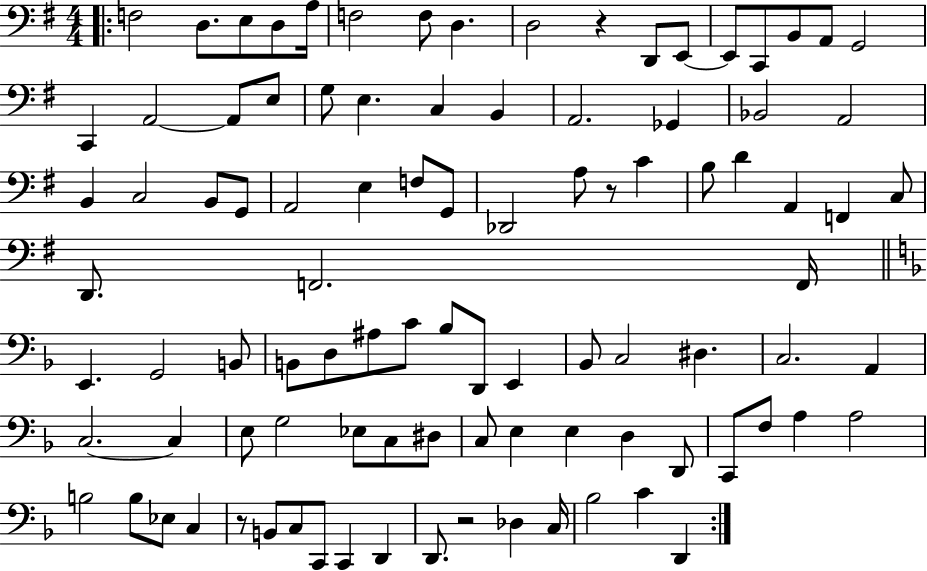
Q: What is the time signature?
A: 4/4